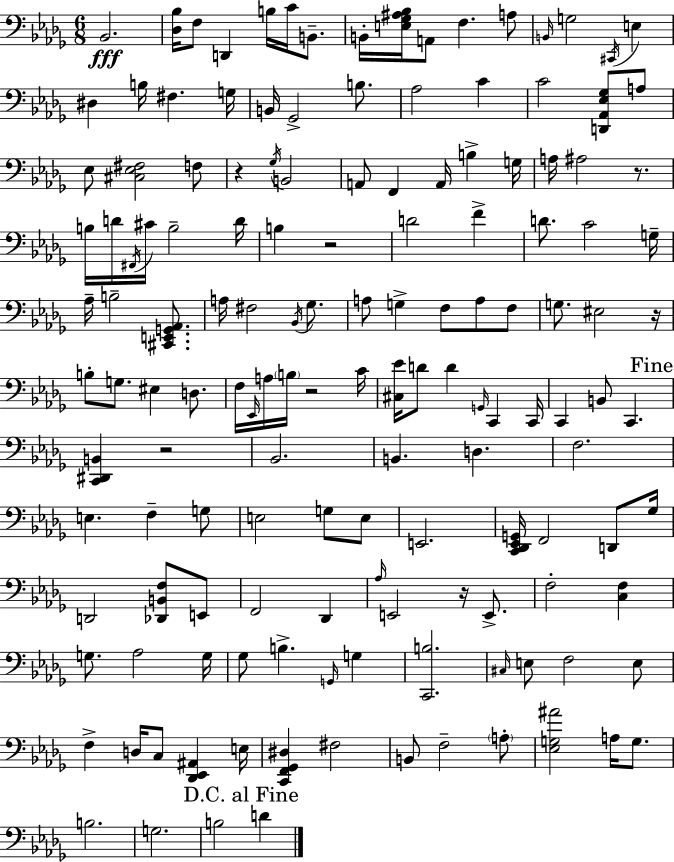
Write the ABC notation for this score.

X:1
T:
M:6/8
L:1/8
K:Bbm clef=bass
!fff!B,,6 | [D,B,]/2 F, =D,,2 =B,/2 C/2 !tenuto!=B,,3/2 | .=B,,/2 [=E,G,^A,_B,]/2 =A,, F,3 =A, | {=B,,/2} =G,4 {/^C,,/2} =E,2 |
^D,2 =B,/2 ^F,3 =G,/2 | =B,,/2 !accent!G,,4 =B,3/2 | A,4 C2 | C4 [=D,,A,,E,G,] =A, |
E, [^C,E,^F,]4 =F, | z2 {/G,/2} =B,,4 | =A,, F,,2 =A,,/2 !accent!=B,2 =G,/2 | =A,/2 ^A,4 z3/2 |
=B,/2 =D/2 {/^F,,/2} ^C/2 !tenuto!=B,4 =D/2 | =B,2 z4 | =D4 !accent!F2 | =D3/2 C4 !tenuto!=G,/2 |
!tenuto!A,/2 !tenuto!=B,4 [^C,,=E,,=G,,A,,]3/2 | =A,/2 ^F,4 {/B,,/2} G,3/2 | =A, !accent!=G,2 F, =A, F, | =G,3/2 ^E,4 z/2 |
.=B, =G,3/2 ^E,2 =D,3/2 | F,/2 {E,,/2} =A,/2 =B,/2 z4 C/2 | [^C,E]/2 =D =D2 {=G,,/2} =C,,2 =C,,/2 | C,,2 =B,, C,,3 "^Fine"|
[C,,^D,,=B,,]2 z4 | B,,6 | =B,,3 =D,3 | F,6 |
=E,3 !tenuto!F,2 =G, | =E,4 =G, =E, | =E,,6 | [C,,D,,E,,=G,,]/2 F,,4 =D,, _G,/2 |
=D,,4 [_D,,=B,,F,] =E,, | F,,4 D,,2 | {A,/2} =E,,4 z/2 !accent!=E,,3/2 | .F,4 [C,F,]2 |
=G,3/2 A,4 =G,/2 | G, !accent!=B,3 {=G,,/2} =G,2 | [C,,=B,]6 | {^C,/2} =E, F,4 =E, |
!accent!F,2 =D,/2 C, [_D,,E,,^A,,]2 =E,/2 | [C,,F,,G,,^D,]2 ^F,4 | =B,, !tenuto!F,4 .=A, | [E,=G,^A]4 =A,/2 =G,3/2 |
=B,6 | =G,6 | =B,4 =D2 "^D.C. al Fine"|]